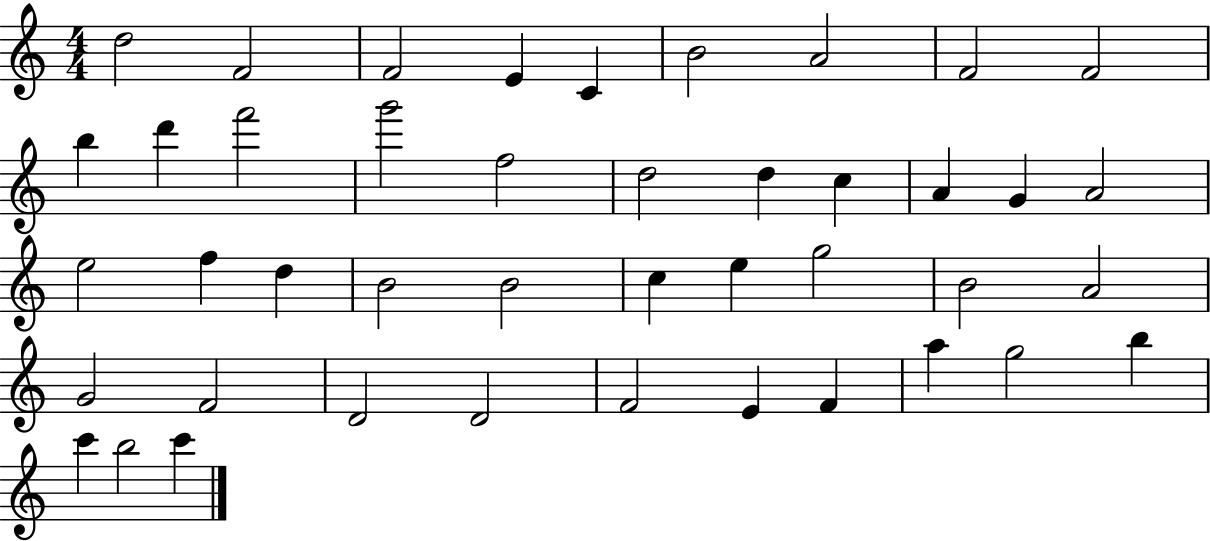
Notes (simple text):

D5/h F4/h F4/h E4/q C4/q B4/h A4/h F4/h F4/h B5/q D6/q F6/h G6/h F5/h D5/h D5/q C5/q A4/q G4/q A4/h E5/h F5/q D5/q B4/h B4/h C5/q E5/q G5/h B4/h A4/h G4/h F4/h D4/h D4/h F4/h E4/q F4/q A5/q G5/h B5/q C6/q B5/h C6/q